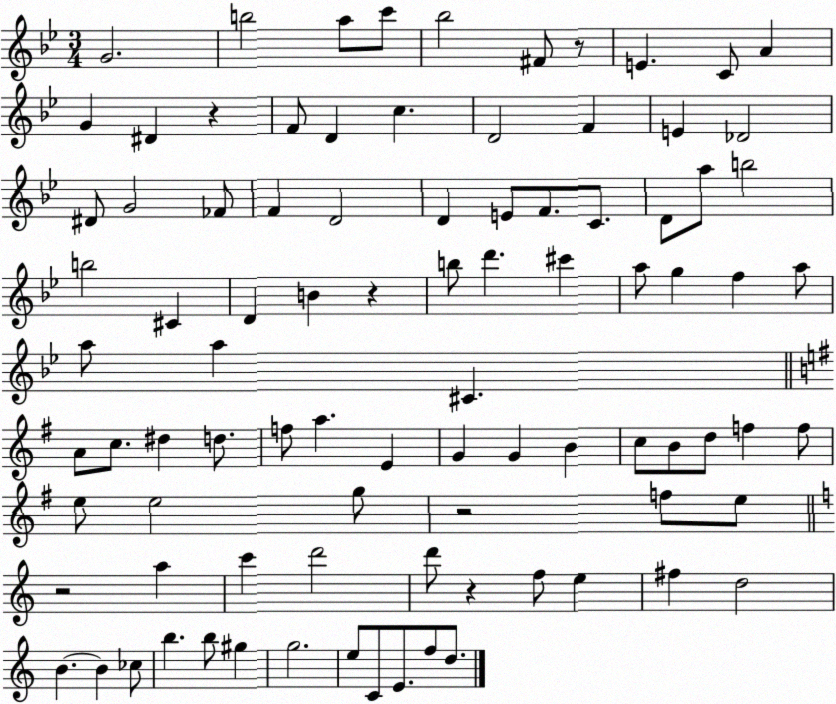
X:1
T:
M:3/4
L:1/8
K:Bb
G6 | =b4 a c' | b4 ^F z | =E3 C A2 |
G2 ^D2 z2 | F D2 c3 | D4 F2 | =E2 _D4 |
^D G4 _F | F2 D4 | D2 =E F3/2 C3/2 | D a =b4 |
=b4 ^C2 | D2 =B2 z2 | =b d'3 ^c'2 | a g2 f2 a |
a a2 ^C3 ||
K:Em
A c3/2 ^d2 =d3/2 | =f a3 E2 | G2 G2 B2 | c B d =f2 =f |
e e4 g | z4 =f e ||
K:C
z4 a2 | c'2 d'4 | d' z2 f e2 | ^f2 d4 |
B3- B2 _c | b3 b ^g2 | g6 | e C E3/2 f d3/2 |]